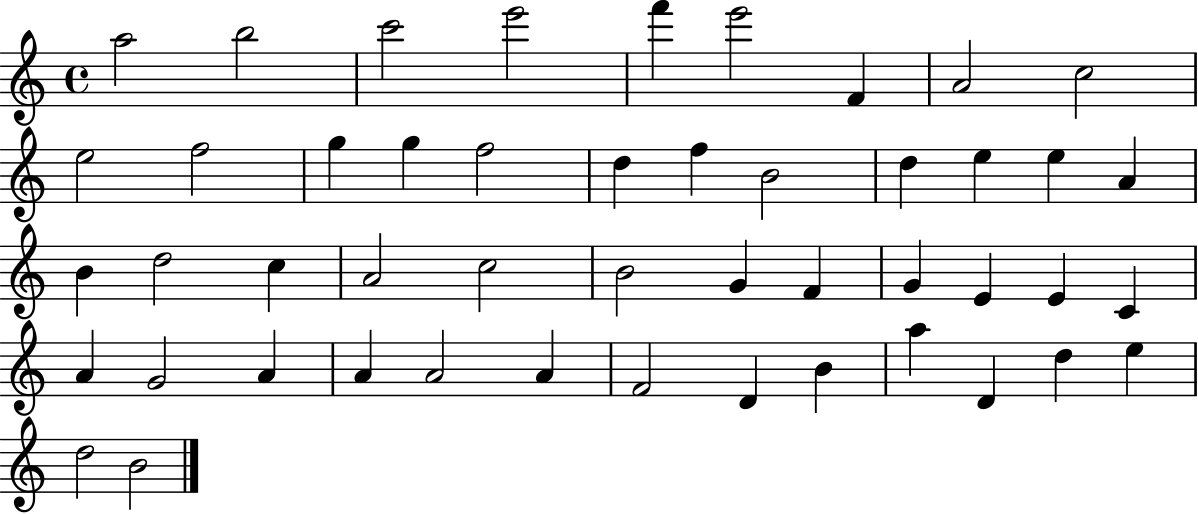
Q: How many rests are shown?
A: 0